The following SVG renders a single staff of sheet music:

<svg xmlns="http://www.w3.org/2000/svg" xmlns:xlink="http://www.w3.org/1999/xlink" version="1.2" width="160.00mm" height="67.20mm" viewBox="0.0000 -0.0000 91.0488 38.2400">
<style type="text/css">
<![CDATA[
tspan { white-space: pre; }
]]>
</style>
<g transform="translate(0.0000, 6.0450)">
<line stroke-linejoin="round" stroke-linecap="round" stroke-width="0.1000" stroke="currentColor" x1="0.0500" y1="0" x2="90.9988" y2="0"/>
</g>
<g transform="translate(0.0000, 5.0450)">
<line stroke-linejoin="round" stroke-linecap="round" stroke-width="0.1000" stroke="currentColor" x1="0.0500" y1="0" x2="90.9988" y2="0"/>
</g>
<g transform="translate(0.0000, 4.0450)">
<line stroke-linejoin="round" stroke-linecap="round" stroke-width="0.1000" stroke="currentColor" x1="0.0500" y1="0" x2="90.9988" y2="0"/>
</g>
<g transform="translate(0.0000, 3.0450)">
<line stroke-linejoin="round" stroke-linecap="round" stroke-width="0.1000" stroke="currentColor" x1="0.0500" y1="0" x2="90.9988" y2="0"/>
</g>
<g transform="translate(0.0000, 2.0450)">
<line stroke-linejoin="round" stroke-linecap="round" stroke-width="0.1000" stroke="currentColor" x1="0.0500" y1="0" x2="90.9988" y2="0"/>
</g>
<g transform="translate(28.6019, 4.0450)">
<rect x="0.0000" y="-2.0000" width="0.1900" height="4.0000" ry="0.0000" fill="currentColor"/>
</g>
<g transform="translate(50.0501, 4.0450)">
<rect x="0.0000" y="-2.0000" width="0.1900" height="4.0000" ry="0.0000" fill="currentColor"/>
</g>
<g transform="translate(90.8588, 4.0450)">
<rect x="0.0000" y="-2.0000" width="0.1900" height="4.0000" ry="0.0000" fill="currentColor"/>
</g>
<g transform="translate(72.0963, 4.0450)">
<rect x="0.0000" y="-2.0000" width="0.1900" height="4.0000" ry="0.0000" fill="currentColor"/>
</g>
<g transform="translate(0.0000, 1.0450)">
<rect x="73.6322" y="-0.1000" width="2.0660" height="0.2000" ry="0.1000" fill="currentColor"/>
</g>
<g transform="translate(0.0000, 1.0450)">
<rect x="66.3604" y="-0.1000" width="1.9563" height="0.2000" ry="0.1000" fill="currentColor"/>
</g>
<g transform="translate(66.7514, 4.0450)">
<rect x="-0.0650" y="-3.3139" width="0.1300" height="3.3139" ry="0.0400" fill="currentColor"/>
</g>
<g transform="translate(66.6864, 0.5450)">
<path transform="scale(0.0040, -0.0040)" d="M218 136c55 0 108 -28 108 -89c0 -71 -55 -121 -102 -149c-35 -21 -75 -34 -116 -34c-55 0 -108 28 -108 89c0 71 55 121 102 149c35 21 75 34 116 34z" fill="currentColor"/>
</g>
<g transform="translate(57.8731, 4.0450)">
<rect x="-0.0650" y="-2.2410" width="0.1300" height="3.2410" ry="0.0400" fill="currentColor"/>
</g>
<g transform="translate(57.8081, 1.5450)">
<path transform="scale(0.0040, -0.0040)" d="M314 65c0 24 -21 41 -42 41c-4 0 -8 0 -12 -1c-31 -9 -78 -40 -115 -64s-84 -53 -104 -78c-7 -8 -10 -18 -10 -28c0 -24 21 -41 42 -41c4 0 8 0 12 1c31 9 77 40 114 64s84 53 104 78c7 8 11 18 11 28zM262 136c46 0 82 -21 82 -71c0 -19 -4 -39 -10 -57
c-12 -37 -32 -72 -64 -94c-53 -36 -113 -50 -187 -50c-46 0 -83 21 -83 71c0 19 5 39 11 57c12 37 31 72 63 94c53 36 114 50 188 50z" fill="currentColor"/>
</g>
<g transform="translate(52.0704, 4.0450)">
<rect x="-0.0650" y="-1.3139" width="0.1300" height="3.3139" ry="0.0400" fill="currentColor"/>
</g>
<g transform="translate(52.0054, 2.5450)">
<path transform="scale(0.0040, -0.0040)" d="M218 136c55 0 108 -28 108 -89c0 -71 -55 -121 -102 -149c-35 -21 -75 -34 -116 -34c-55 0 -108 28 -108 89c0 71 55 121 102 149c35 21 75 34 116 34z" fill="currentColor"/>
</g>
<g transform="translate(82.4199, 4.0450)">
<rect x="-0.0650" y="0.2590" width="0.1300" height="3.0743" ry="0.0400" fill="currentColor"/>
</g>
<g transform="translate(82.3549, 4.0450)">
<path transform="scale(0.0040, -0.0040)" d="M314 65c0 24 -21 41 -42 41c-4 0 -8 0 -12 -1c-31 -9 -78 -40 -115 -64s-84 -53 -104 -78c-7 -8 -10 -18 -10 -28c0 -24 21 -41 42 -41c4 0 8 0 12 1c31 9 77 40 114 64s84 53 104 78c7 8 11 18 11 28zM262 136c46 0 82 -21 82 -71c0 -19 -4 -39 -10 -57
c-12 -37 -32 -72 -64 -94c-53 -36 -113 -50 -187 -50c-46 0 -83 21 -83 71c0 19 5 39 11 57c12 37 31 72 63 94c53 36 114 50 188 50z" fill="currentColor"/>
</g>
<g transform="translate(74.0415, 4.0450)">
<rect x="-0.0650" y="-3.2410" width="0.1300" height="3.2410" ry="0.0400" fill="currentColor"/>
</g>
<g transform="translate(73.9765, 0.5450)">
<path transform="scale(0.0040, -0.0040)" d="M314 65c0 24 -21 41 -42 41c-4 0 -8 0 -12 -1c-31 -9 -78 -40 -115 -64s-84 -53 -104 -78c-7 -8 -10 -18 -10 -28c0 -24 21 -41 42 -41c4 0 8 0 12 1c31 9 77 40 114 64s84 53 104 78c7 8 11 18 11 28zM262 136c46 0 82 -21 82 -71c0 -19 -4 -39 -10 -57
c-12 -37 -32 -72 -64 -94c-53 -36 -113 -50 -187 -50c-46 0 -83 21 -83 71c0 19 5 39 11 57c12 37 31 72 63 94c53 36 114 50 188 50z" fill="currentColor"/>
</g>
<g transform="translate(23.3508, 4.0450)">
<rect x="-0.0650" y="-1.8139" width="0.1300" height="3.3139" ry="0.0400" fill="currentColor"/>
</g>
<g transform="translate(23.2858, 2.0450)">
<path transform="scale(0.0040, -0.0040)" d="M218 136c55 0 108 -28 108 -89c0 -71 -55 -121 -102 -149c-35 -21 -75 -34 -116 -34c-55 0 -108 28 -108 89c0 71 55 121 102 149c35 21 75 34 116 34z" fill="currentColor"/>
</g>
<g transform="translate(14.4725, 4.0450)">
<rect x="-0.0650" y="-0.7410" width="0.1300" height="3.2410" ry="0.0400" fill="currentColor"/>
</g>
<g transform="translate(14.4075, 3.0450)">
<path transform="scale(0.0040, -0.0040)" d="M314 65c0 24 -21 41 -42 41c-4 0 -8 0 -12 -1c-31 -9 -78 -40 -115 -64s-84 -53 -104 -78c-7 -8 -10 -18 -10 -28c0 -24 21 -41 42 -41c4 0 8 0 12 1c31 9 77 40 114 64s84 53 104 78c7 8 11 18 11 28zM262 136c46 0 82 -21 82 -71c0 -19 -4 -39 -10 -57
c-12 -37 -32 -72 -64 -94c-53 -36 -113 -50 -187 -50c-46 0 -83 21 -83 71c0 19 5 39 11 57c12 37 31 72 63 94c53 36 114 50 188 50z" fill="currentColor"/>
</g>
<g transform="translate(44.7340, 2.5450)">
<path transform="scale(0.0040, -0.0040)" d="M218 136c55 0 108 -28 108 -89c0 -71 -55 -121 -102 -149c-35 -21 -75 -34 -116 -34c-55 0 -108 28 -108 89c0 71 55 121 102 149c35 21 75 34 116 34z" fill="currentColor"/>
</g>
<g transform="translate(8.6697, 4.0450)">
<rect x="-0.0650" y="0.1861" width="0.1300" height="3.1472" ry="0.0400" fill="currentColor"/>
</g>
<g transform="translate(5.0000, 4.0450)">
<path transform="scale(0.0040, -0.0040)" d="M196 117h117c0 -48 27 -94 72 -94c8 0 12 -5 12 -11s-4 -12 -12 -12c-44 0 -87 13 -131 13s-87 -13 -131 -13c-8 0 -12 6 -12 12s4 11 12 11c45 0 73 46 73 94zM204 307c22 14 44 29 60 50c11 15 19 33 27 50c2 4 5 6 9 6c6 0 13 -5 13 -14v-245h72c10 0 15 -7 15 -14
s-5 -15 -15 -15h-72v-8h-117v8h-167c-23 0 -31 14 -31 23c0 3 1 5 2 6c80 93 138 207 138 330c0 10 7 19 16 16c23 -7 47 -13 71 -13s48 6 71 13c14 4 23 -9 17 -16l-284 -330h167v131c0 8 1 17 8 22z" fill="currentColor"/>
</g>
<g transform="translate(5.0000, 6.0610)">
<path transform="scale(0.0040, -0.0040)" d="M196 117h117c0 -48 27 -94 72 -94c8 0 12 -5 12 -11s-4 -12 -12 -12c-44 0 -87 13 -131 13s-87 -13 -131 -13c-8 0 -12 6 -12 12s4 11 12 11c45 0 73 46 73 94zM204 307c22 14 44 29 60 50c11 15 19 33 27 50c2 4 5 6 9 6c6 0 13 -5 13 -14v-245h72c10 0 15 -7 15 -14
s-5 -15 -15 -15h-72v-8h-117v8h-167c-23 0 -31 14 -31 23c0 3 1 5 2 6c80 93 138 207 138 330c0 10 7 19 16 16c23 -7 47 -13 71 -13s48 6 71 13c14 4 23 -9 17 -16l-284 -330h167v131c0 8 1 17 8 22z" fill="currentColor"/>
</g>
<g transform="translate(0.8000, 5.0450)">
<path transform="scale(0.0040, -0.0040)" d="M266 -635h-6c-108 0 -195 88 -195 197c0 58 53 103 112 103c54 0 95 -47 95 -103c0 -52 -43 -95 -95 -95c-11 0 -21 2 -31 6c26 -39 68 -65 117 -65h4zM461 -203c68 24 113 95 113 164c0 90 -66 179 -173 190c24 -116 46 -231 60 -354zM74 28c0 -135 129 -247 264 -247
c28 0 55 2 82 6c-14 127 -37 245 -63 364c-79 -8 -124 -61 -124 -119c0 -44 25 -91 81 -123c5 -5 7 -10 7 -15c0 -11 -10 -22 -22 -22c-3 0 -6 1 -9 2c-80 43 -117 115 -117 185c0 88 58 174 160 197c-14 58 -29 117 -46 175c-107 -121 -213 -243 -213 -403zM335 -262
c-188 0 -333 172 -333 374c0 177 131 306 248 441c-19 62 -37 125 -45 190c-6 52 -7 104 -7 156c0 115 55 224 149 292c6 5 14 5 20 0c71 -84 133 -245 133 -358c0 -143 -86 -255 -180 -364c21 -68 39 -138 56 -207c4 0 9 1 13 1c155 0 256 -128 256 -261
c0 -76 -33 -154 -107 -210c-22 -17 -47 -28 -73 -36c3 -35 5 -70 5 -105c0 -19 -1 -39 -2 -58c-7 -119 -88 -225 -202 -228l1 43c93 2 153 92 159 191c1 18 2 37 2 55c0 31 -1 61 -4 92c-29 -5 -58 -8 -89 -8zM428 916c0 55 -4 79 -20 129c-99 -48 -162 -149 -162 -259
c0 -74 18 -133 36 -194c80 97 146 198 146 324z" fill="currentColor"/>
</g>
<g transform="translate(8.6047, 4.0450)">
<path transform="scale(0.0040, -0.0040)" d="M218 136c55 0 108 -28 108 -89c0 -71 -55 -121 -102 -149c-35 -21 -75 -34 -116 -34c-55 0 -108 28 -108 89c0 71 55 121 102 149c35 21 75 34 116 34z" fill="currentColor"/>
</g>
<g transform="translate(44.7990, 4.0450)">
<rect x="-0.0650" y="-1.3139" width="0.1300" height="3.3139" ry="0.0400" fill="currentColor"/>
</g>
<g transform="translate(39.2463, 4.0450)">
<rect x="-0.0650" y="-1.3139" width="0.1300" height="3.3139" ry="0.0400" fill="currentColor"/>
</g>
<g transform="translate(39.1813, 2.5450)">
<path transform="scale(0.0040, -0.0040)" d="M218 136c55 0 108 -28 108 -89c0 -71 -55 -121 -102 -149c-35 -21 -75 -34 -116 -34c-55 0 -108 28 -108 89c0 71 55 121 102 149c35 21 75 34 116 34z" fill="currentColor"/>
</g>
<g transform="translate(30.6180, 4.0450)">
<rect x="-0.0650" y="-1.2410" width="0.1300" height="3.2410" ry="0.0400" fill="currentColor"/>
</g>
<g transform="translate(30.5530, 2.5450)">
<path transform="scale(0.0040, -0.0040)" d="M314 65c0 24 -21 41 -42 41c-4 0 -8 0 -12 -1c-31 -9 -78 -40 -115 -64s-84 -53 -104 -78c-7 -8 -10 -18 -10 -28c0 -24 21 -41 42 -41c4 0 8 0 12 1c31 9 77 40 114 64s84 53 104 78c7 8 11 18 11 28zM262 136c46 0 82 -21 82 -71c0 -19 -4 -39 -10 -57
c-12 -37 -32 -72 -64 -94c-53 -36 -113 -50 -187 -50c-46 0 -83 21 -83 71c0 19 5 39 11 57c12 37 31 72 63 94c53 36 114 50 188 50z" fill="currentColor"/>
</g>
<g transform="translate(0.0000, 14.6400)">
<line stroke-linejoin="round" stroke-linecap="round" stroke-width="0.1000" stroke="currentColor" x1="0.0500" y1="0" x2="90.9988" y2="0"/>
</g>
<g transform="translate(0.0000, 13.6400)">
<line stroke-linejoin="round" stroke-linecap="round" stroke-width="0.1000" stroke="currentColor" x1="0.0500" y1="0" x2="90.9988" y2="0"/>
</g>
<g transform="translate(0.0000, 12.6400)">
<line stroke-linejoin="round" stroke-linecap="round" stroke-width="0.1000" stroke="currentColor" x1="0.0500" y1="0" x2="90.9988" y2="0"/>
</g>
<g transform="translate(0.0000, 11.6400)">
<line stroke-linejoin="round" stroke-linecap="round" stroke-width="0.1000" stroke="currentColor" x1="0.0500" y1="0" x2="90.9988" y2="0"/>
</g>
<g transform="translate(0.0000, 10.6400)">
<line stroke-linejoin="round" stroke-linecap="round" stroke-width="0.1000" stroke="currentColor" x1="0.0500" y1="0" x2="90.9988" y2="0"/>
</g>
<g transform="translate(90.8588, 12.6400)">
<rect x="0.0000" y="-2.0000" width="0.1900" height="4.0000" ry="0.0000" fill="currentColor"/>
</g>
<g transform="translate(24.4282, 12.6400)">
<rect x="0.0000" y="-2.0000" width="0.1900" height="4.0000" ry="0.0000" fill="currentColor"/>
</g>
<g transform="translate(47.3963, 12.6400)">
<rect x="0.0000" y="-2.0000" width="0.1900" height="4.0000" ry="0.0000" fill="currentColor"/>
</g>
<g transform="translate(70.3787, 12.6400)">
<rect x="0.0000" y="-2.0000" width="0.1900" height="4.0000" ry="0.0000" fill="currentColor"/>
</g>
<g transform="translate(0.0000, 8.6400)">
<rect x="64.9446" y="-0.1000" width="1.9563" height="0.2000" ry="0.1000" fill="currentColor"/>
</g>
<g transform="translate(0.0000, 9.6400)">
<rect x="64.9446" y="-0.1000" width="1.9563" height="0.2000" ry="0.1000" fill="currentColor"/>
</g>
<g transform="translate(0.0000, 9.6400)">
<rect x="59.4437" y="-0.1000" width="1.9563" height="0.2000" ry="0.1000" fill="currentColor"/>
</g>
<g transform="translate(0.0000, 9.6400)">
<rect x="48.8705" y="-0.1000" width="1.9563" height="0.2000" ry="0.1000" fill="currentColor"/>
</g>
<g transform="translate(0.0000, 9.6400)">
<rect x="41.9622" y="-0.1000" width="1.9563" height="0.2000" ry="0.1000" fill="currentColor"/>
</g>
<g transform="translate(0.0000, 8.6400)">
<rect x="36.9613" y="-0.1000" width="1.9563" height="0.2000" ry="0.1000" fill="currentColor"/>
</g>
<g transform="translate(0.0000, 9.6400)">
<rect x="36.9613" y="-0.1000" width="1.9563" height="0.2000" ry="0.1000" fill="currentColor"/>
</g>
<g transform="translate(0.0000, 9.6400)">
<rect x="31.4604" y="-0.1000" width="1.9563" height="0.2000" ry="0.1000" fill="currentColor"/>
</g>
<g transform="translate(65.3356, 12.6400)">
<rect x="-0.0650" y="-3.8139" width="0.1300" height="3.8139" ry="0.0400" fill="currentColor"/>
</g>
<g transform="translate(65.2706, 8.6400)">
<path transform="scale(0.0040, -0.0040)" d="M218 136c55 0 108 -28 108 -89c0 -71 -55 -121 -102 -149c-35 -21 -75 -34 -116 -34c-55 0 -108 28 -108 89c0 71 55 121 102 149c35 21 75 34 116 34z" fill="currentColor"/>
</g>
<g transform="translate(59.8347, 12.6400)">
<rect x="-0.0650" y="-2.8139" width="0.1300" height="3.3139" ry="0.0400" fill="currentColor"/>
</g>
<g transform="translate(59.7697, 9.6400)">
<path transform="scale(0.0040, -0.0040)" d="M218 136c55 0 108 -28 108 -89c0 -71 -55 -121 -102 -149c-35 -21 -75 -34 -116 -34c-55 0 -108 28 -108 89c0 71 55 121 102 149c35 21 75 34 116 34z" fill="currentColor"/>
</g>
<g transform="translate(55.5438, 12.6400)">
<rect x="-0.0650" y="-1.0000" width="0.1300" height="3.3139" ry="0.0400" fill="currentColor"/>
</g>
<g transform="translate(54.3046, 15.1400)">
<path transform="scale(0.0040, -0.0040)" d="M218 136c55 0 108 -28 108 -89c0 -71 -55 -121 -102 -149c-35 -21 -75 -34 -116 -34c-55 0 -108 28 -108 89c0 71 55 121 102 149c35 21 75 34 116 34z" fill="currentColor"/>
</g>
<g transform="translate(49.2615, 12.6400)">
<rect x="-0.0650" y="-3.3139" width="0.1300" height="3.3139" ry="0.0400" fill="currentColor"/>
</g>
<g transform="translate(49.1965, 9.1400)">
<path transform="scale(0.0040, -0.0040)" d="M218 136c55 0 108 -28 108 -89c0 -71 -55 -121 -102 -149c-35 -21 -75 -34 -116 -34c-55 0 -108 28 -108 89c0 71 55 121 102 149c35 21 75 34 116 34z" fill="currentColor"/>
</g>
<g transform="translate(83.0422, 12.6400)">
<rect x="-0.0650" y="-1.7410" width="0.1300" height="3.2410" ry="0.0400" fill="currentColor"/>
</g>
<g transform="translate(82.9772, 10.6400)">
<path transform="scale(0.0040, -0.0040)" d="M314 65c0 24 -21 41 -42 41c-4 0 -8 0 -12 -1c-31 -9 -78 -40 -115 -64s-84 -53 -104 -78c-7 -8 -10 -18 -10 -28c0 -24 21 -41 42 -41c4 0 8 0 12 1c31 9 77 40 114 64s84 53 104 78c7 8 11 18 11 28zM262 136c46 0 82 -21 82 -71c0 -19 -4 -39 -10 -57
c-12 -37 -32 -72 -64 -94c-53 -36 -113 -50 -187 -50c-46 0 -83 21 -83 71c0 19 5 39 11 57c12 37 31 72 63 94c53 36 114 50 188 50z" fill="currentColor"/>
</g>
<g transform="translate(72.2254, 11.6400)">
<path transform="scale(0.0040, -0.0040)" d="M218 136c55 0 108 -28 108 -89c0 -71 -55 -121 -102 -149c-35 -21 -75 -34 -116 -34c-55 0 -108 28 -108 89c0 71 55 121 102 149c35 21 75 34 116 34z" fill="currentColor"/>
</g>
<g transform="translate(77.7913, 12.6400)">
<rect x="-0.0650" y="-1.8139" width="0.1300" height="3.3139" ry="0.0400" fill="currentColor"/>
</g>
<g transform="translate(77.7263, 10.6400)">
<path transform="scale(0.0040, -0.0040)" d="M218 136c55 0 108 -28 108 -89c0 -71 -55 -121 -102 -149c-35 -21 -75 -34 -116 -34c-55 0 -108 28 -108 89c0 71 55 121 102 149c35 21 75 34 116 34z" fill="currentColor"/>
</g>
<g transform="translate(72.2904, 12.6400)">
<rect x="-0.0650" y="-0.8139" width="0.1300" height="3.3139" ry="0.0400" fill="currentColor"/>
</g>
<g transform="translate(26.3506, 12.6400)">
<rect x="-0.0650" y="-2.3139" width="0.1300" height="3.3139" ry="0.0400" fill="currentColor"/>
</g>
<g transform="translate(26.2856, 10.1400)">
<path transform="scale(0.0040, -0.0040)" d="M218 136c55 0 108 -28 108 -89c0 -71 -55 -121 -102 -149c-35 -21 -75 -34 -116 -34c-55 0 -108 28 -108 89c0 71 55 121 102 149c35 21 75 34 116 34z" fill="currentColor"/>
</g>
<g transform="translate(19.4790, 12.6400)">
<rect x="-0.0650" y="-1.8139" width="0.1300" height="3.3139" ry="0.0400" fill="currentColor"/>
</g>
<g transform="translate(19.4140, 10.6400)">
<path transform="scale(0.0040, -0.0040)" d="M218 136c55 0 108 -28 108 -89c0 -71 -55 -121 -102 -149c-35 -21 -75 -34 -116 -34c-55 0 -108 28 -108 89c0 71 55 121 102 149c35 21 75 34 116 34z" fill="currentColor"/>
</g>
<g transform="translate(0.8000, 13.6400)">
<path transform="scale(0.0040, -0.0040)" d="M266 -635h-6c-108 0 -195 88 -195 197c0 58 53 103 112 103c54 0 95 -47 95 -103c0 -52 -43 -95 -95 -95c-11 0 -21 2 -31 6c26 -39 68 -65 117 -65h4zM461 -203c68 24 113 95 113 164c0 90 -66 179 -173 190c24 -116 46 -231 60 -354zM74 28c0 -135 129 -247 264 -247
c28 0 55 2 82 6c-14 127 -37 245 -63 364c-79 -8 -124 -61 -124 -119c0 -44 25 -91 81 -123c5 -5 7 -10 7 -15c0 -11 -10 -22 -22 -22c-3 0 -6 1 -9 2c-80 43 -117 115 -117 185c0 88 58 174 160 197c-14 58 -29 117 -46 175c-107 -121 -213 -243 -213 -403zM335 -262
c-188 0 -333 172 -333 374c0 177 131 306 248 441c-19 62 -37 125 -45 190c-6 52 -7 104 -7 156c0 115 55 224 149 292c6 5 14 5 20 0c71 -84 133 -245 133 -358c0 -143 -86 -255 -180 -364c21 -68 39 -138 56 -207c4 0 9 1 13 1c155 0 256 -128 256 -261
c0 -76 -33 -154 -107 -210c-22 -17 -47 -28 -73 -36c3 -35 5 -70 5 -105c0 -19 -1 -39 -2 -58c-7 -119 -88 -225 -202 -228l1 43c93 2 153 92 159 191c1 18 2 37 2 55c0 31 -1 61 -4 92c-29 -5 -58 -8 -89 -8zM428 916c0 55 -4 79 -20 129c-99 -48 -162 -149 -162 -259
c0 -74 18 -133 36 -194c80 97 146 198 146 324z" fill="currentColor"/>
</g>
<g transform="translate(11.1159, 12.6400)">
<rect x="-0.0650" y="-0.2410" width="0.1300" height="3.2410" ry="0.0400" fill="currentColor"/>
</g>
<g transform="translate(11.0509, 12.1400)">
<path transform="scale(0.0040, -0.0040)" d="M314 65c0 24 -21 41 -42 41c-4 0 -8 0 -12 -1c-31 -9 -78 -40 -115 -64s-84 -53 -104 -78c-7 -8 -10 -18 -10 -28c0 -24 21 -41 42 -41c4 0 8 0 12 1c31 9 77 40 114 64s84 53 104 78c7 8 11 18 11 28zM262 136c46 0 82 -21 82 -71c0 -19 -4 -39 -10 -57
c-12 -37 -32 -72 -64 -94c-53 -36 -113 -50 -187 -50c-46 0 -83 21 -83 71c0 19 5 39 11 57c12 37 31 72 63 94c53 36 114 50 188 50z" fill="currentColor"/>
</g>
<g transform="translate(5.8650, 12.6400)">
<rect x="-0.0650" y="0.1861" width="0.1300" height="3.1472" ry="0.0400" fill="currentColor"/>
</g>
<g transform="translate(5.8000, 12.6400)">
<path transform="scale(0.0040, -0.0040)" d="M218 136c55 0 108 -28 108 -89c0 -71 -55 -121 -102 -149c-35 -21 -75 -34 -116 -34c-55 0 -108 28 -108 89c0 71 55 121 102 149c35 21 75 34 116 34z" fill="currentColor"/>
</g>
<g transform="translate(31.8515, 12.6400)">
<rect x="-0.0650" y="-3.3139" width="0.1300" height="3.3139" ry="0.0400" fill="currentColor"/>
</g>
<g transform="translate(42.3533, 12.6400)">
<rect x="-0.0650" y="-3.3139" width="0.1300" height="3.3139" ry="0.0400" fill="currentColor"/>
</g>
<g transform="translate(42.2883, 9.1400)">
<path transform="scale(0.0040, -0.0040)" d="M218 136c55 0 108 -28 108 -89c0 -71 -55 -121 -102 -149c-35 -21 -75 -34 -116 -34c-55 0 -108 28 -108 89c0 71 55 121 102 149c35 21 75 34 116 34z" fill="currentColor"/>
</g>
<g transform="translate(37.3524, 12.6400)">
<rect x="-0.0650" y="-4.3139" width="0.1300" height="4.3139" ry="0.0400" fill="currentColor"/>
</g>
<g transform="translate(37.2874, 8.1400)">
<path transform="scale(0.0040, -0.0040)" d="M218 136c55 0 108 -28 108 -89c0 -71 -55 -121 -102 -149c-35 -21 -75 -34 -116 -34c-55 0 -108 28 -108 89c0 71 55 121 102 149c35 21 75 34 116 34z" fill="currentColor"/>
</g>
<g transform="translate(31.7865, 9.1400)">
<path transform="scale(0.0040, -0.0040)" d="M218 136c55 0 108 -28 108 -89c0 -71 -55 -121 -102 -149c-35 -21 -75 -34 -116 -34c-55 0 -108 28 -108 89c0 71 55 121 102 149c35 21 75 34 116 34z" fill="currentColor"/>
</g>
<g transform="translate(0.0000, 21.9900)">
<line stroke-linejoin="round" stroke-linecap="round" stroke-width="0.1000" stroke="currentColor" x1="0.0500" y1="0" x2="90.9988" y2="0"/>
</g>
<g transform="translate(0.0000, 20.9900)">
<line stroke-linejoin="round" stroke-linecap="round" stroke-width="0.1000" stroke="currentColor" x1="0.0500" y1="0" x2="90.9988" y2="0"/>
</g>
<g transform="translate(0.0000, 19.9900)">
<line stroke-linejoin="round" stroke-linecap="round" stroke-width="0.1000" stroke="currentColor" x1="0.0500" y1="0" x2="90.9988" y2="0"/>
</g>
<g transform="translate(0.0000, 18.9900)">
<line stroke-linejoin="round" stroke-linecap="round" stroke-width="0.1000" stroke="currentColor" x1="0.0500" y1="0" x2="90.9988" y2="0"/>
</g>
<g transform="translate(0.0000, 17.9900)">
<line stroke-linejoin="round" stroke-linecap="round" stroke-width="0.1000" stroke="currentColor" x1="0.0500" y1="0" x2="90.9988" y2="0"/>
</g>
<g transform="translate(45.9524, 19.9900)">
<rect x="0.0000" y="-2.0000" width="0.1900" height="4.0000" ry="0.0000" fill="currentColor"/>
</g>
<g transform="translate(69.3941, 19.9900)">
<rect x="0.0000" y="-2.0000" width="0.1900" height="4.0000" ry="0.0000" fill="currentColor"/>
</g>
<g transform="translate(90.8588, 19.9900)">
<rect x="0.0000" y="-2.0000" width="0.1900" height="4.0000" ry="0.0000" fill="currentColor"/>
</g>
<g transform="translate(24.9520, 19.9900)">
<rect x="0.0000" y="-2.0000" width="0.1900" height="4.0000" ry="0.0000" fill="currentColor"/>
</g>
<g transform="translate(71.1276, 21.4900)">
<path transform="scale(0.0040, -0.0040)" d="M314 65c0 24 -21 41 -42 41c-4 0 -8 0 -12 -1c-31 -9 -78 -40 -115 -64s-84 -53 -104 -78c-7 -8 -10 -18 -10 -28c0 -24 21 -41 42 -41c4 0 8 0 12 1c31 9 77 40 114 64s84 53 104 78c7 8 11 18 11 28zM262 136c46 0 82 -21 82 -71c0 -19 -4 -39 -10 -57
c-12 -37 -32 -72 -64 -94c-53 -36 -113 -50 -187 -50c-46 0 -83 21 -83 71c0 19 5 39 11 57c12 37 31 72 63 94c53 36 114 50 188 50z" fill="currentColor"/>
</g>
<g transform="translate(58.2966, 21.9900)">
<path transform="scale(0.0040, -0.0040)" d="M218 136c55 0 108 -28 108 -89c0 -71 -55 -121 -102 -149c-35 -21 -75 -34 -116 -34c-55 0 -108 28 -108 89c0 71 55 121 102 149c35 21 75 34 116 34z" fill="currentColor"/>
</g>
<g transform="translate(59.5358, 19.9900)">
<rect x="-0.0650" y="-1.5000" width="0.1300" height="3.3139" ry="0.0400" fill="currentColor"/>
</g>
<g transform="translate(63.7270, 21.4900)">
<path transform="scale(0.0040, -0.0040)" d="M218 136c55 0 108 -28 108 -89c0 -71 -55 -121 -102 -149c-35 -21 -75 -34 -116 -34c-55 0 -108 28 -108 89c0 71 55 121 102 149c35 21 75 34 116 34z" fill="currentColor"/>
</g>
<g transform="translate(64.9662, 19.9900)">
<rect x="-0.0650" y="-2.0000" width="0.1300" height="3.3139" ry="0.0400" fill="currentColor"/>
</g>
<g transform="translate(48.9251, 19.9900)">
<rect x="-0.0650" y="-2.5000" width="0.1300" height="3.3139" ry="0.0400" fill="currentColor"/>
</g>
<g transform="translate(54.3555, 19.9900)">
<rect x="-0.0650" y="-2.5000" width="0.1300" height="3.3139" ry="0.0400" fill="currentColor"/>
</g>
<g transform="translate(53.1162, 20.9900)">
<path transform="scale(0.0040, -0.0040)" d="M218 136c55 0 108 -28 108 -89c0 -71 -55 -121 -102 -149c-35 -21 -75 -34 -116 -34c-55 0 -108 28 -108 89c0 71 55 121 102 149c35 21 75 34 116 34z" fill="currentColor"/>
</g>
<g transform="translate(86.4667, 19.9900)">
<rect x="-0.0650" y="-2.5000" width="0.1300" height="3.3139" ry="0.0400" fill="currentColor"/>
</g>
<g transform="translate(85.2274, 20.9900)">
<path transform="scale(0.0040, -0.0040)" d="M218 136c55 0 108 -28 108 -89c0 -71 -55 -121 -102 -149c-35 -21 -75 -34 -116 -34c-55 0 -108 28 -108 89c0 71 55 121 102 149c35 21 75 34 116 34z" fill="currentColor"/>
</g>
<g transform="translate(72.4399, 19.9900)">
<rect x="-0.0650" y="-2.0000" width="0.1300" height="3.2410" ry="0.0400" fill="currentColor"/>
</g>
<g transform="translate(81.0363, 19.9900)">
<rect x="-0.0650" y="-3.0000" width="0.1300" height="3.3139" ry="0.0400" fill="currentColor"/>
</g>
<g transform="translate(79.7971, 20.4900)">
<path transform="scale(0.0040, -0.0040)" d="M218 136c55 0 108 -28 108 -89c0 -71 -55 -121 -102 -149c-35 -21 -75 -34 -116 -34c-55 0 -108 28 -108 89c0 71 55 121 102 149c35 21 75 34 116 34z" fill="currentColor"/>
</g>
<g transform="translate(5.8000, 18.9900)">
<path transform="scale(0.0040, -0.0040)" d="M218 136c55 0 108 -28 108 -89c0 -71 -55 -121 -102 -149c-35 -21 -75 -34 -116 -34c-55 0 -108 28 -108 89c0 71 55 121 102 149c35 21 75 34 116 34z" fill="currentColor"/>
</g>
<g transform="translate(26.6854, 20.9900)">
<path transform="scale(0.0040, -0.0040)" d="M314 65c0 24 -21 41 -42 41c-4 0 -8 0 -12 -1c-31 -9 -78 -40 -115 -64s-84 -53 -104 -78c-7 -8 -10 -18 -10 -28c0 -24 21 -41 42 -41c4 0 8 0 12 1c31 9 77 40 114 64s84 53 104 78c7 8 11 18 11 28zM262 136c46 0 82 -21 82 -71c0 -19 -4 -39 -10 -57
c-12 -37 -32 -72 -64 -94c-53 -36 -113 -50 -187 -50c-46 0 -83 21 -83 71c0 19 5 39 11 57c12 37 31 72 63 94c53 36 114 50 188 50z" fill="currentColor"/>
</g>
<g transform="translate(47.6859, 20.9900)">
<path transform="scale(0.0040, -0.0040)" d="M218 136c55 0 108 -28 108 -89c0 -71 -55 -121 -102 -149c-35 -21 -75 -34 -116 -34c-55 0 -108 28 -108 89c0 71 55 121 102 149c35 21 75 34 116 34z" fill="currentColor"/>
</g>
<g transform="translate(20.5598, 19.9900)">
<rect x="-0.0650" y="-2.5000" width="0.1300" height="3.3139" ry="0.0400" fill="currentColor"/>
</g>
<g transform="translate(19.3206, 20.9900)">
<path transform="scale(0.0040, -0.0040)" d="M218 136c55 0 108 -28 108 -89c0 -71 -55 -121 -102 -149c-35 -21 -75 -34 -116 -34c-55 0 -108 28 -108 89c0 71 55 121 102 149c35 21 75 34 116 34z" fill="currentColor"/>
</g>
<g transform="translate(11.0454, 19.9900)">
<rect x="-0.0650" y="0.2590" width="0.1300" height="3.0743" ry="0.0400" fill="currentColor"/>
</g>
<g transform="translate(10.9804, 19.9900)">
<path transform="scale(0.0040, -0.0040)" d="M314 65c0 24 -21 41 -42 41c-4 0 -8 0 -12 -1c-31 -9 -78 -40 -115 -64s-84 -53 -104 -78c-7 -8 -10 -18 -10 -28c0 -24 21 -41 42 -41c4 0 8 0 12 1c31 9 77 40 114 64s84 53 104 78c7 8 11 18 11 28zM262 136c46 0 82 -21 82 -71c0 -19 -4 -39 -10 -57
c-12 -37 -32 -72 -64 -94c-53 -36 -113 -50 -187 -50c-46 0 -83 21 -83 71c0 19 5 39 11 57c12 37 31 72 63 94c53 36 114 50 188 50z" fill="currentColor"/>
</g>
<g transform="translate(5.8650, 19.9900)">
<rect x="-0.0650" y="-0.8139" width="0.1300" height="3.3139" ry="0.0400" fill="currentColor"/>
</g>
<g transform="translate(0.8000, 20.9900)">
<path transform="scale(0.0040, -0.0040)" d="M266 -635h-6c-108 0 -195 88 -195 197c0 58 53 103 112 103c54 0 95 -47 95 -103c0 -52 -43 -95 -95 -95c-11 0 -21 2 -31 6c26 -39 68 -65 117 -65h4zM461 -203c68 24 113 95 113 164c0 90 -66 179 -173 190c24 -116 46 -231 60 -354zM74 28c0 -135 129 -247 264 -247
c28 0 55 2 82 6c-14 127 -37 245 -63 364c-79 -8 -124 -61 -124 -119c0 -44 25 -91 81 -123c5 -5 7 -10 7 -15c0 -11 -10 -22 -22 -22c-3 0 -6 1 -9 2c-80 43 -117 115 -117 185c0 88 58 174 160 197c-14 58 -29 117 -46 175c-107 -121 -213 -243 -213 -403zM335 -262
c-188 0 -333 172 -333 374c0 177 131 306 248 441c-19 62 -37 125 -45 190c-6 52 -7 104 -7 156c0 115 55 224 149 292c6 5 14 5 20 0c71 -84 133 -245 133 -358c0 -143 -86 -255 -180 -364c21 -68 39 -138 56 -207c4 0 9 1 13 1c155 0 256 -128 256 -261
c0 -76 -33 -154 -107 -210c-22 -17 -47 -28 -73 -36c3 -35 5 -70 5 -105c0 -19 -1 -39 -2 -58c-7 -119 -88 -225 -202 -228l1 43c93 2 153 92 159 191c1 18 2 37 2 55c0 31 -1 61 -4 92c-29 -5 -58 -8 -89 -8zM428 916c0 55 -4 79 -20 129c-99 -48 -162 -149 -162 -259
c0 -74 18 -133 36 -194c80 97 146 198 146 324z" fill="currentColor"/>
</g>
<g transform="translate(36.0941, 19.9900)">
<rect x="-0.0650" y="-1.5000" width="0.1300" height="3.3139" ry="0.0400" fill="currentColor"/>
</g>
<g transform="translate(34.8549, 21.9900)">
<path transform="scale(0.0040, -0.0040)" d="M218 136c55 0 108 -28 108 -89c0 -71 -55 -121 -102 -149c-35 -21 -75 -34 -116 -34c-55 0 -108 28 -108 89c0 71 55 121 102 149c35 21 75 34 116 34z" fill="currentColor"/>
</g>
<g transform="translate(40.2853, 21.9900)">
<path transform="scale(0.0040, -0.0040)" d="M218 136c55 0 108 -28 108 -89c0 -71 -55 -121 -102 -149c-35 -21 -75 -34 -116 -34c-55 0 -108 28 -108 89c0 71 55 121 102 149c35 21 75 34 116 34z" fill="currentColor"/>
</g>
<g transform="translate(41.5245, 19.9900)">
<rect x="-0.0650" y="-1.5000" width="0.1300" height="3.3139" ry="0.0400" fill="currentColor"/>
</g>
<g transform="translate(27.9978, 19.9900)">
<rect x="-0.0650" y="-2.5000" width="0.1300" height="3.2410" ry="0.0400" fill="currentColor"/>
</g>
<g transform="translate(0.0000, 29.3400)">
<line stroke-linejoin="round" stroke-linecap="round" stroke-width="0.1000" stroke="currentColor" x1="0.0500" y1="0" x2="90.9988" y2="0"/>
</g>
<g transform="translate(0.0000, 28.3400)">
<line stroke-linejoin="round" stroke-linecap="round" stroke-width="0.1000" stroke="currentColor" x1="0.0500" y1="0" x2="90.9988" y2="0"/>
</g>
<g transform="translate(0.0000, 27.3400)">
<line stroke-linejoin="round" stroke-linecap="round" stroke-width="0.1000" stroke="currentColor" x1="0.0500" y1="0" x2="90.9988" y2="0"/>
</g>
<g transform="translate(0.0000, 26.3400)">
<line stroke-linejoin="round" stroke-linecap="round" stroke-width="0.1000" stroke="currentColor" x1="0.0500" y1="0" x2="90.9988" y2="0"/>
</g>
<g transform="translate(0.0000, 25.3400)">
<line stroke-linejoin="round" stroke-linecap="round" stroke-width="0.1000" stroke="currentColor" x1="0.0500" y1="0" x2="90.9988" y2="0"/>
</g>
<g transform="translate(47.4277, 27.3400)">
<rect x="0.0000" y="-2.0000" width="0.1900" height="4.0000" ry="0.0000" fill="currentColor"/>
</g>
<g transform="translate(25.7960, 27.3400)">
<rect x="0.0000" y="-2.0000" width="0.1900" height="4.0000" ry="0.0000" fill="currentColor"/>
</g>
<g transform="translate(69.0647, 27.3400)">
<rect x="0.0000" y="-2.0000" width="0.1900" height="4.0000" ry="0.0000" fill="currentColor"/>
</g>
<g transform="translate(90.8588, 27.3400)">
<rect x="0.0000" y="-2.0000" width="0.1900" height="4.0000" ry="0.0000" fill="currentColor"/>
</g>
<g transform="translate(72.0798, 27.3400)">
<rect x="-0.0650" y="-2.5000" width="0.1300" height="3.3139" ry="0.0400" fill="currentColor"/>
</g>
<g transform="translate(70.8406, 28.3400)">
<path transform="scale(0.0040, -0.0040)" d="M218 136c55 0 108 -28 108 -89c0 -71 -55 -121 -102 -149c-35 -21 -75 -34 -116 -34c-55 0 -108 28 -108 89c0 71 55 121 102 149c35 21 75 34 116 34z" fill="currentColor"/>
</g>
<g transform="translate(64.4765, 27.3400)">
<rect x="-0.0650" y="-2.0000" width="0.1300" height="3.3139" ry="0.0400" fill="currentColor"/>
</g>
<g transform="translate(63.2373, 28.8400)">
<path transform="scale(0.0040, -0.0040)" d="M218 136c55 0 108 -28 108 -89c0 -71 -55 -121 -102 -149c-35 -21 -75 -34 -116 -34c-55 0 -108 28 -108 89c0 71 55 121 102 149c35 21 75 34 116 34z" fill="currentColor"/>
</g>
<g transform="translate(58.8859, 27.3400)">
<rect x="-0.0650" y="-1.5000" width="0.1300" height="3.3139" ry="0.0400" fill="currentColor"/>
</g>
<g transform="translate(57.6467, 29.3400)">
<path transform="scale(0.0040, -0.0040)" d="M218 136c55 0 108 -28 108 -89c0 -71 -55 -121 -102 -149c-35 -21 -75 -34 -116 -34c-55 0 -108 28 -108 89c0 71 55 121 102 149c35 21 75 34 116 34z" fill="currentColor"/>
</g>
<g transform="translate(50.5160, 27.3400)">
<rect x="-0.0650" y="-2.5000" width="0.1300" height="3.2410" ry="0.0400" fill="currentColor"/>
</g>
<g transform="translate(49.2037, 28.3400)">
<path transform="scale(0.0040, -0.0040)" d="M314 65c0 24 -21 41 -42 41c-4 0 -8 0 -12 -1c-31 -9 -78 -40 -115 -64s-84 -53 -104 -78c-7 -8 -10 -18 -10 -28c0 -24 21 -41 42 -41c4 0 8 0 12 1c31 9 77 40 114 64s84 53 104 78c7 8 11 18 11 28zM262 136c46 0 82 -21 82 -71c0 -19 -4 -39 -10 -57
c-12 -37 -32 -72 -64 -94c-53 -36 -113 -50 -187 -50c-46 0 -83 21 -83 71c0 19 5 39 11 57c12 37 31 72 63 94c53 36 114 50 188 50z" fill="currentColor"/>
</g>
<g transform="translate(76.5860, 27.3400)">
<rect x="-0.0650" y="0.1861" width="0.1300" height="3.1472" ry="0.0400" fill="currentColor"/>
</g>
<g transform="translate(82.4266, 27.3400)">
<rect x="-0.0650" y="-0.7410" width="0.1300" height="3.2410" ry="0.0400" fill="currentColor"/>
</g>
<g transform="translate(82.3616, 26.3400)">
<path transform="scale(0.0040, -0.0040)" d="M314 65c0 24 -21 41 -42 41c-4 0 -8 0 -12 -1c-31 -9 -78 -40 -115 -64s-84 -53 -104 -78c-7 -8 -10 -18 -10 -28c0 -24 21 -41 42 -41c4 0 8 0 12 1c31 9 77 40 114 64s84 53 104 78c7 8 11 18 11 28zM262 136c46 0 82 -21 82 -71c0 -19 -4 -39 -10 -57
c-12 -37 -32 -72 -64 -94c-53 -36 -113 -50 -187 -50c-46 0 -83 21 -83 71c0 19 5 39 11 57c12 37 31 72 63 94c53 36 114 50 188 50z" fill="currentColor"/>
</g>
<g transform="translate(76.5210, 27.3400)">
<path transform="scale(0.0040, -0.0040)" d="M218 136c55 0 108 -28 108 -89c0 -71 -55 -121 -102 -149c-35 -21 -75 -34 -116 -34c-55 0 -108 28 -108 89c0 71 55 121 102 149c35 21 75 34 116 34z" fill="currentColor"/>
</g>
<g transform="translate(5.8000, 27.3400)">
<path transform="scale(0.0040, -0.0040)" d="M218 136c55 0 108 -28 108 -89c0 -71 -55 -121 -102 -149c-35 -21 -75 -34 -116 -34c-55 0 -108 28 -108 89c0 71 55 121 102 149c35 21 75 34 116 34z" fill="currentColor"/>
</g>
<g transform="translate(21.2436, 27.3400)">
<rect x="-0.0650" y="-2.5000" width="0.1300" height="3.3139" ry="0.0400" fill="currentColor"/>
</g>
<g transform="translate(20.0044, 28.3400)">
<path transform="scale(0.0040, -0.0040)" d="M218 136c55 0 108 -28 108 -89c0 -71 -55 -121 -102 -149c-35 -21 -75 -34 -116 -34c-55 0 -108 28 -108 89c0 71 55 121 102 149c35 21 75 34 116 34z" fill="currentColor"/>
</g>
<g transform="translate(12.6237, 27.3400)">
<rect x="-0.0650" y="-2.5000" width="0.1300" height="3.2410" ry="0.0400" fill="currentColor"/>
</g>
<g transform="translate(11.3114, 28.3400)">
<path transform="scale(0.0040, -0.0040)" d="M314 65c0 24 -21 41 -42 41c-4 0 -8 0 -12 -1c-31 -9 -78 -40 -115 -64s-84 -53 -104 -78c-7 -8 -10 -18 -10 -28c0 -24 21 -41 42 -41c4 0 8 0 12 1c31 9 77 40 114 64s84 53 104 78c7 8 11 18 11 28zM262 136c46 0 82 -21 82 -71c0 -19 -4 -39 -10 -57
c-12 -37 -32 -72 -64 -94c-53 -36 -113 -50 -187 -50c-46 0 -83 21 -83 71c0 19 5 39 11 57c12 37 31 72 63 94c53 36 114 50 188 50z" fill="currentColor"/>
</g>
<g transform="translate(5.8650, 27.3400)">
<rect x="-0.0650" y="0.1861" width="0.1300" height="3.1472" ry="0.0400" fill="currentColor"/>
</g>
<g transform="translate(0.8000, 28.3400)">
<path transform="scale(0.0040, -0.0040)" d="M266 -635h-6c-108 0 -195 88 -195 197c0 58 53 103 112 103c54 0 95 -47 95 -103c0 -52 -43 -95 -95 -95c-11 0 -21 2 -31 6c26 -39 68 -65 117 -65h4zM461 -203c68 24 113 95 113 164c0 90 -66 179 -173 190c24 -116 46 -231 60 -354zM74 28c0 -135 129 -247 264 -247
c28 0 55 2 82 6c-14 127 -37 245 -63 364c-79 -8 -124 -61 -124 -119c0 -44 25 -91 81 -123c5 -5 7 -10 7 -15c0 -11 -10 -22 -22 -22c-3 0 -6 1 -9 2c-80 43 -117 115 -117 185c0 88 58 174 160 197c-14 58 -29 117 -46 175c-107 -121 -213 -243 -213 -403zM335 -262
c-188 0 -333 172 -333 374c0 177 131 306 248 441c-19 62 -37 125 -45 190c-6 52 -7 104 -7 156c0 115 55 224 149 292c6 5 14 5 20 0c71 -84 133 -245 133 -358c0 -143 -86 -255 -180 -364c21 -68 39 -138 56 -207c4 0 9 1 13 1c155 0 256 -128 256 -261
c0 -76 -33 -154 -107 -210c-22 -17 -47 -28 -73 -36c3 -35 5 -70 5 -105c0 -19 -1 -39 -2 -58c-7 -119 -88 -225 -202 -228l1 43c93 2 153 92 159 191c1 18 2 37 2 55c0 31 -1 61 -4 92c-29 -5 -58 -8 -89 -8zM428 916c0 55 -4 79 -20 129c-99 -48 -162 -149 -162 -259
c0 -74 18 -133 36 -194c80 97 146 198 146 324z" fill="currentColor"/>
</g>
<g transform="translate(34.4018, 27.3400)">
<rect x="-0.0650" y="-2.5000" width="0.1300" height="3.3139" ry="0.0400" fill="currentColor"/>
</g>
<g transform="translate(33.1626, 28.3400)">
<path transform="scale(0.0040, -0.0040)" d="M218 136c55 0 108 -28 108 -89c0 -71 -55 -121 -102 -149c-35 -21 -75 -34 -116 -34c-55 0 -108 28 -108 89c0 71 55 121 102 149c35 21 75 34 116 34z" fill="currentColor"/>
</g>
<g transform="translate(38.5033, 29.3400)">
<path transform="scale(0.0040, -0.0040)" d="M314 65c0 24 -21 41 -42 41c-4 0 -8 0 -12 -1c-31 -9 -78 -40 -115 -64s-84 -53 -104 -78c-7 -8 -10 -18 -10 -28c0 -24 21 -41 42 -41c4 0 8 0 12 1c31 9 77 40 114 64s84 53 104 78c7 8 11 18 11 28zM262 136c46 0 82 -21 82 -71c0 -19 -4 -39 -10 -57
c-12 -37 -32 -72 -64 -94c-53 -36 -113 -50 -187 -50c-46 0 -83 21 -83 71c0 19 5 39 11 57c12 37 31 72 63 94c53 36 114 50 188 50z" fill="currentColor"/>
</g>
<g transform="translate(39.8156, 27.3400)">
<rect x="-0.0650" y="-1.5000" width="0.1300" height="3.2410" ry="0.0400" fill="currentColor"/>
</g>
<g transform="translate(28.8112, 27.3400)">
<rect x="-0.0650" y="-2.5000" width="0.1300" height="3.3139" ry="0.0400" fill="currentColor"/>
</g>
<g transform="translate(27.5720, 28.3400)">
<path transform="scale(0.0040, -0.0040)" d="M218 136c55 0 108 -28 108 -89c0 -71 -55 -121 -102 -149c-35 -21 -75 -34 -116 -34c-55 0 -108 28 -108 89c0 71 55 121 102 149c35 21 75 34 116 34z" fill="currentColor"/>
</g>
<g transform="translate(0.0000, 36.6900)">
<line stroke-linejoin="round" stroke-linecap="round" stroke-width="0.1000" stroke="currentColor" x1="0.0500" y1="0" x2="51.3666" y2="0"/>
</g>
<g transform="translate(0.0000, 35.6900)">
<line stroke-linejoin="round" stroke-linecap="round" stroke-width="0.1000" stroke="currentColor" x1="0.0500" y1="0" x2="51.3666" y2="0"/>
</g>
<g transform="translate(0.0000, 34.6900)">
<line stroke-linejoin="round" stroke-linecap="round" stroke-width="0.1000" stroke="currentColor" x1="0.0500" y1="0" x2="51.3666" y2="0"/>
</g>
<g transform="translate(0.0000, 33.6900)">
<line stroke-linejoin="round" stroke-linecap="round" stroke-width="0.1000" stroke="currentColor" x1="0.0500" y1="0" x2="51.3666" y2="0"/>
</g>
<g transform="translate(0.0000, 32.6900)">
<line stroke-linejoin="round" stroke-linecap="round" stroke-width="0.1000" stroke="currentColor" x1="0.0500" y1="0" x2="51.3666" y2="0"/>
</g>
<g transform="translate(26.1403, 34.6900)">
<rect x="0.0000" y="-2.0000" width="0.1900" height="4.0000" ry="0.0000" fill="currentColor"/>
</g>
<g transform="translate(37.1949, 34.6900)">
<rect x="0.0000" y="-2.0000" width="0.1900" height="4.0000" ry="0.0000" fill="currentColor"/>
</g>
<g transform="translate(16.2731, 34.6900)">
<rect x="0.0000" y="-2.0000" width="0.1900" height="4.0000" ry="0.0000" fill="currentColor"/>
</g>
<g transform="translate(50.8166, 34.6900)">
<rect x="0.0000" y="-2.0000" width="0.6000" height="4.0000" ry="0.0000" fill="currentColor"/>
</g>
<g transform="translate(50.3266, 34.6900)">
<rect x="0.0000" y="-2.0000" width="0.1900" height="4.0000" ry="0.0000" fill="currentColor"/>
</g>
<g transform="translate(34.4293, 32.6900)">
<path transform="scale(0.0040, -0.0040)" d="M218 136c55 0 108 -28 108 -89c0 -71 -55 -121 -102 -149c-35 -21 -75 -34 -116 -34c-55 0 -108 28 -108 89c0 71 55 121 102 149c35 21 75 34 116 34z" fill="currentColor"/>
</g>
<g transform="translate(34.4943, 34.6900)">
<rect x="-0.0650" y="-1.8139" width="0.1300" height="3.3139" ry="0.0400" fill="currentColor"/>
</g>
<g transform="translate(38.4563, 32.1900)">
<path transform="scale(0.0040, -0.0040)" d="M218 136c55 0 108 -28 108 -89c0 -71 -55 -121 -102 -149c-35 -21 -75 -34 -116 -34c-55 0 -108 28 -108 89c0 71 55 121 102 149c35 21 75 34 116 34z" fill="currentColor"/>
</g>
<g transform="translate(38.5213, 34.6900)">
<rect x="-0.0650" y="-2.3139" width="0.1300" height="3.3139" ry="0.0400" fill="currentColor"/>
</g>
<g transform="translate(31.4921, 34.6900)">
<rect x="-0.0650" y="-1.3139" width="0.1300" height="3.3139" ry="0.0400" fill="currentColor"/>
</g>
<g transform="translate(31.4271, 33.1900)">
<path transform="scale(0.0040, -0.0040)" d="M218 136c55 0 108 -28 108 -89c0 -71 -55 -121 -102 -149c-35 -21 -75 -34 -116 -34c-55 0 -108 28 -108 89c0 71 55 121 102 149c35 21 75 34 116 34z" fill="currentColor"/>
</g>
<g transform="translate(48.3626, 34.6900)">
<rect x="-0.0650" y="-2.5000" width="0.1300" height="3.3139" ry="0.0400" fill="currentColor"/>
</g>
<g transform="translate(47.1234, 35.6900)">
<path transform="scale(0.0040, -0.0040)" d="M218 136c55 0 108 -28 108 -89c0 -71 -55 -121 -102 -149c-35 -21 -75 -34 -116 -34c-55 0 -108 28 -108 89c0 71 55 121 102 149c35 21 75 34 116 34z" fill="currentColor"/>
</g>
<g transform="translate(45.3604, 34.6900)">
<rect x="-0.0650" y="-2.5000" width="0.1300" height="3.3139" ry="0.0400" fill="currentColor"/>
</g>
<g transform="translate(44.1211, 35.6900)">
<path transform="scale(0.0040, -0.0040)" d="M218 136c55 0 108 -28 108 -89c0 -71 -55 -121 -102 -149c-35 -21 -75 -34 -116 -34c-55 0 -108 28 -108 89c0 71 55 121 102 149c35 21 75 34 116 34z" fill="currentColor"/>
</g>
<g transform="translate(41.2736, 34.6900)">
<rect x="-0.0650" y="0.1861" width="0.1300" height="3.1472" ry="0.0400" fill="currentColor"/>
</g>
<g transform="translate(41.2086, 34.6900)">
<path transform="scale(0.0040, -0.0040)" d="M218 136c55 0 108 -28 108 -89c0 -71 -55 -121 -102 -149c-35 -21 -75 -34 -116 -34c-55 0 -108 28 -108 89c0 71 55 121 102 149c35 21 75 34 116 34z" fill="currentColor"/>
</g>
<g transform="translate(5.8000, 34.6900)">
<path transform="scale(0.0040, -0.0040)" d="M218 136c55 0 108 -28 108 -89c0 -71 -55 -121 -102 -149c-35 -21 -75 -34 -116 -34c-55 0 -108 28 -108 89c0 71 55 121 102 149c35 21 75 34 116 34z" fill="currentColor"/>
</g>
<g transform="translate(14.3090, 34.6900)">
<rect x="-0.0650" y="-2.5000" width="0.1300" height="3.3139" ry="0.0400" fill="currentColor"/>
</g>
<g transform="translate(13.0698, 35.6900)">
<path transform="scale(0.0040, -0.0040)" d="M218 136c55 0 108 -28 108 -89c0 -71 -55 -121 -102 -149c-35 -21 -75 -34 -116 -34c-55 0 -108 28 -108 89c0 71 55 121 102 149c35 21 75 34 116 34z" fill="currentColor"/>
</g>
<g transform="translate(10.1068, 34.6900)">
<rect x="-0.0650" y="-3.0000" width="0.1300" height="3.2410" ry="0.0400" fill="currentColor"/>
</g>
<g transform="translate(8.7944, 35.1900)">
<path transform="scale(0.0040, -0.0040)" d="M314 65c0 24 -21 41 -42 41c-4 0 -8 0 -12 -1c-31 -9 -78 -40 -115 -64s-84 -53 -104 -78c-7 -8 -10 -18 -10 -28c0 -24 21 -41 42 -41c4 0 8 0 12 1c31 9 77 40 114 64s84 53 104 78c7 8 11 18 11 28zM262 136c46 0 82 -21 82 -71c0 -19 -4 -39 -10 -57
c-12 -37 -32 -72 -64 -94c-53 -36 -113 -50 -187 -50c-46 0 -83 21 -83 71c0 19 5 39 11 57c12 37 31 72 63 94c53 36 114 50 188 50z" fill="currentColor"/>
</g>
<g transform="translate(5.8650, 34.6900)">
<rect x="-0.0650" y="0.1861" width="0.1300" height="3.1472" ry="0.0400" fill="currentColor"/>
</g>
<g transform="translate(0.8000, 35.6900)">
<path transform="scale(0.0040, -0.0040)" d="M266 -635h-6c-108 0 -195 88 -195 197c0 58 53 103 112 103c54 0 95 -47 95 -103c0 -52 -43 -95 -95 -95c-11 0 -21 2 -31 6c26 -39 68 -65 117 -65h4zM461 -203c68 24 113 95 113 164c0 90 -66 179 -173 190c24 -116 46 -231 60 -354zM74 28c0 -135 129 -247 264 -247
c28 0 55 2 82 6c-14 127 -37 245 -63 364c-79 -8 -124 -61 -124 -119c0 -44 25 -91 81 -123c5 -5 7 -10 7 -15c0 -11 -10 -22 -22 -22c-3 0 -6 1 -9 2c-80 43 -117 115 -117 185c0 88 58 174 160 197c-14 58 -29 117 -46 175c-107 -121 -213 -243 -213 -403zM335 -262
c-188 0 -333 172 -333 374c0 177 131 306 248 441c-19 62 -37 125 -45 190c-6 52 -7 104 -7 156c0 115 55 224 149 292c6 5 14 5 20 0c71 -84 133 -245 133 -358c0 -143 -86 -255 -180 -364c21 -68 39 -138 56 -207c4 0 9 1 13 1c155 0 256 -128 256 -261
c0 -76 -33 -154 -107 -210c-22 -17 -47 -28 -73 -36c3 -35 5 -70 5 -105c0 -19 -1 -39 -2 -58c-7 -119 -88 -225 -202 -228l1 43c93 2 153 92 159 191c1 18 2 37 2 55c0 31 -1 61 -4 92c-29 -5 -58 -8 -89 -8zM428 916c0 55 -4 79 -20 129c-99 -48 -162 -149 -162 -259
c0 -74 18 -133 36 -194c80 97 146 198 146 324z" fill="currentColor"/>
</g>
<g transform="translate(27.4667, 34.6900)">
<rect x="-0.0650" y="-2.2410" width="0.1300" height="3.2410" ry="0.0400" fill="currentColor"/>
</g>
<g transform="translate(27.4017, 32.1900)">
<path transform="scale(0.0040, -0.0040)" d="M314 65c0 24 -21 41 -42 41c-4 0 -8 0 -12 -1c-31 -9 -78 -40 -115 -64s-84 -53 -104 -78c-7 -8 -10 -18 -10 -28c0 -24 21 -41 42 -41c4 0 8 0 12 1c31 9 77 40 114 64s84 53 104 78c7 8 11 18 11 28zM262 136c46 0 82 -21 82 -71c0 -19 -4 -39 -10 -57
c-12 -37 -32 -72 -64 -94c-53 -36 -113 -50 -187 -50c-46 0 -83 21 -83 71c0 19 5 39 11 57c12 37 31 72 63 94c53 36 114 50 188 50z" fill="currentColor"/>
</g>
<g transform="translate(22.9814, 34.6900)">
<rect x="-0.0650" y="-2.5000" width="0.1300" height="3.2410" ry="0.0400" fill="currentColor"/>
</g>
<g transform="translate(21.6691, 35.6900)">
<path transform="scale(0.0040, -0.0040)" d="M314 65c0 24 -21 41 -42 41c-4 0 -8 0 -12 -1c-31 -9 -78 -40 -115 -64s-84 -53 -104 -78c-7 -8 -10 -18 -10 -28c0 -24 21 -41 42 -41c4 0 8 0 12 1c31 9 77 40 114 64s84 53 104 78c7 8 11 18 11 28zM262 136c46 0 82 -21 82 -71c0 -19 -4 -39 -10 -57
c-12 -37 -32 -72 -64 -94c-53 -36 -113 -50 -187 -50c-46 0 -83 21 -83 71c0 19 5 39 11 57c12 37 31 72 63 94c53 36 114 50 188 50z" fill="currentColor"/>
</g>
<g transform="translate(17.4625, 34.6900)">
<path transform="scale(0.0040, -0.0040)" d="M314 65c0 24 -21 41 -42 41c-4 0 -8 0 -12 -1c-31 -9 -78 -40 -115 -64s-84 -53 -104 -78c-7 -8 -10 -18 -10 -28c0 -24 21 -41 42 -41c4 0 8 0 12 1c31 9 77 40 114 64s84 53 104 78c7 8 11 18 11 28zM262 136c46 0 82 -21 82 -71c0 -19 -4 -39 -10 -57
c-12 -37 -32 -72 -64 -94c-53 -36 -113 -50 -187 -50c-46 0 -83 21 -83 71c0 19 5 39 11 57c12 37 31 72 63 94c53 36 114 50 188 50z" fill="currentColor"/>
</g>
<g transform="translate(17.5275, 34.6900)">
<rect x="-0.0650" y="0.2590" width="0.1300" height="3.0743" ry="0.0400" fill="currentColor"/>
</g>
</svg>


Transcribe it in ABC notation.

X:1
T:
M:4/4
L:1/8
K:C
B2 d4 f2 | e4 e2 e2 | e2 g4 b2 | b4 B4 |
B2 c4 f2 | g2 b2 d'2 b2 | b2 D2 a2 c'2 | d2 f2 f4 |
d2 B4 G2 | G4 E2 E2 | G2 G2 E2 F2 | F4 A2 G2 |
B2 G4 G2 | G2 G2 E4 | G4 E2 F2 | G2 B2 d4 |
B2 A4 G2 | B4 G4 | g4 e2 f2 | g2 B2 G2 G2 |]